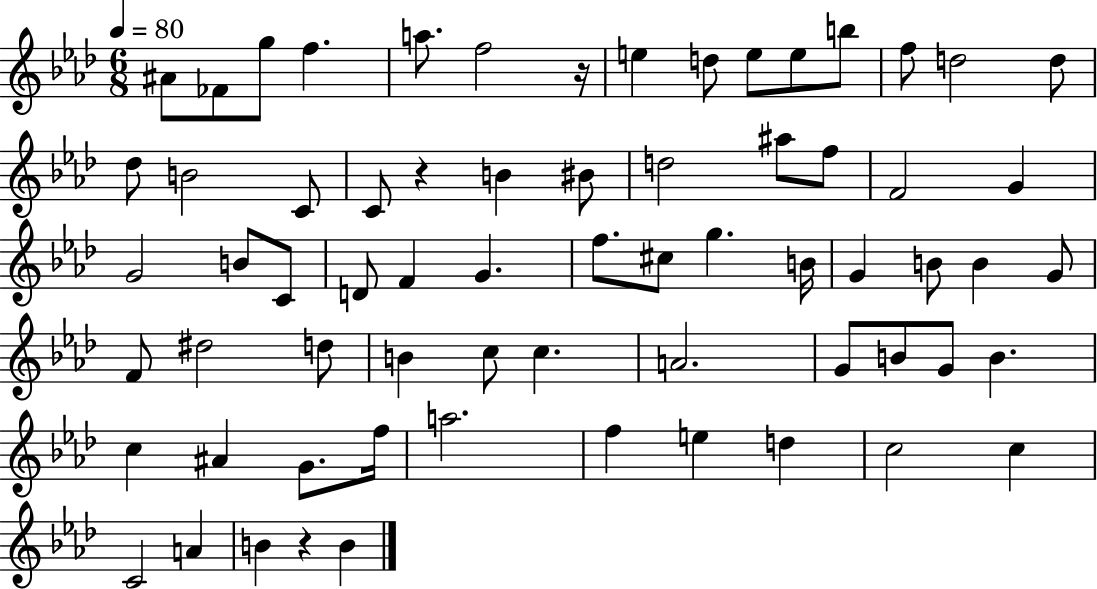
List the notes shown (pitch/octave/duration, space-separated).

A#4/e Fb4/e G5/e F5/q. A5/e. F5/h R/s E5/q D5/e E5/e E5/e B5/e F5/e D5/h D5/e Db5/e B4/h C4/e C4/e R/q B4/q B#4/e D5/h A#5/e F5/e F4/h G4/q G4/h B4/e C4/e D4/e F4/q G4/q. F5/e. C#5/e G5/q. B4/s G4/q B4/e B4/q G4/e F4/e D#5/h D5/e B4/q C5/e C5/q. A4/h. G4/e B4/e G4/e B4/q. C5/q A#4/q G4/e. F5/s A5/h. F5/q E5/q D5/q C5/h C5/q C4/h A4/q B4/q R/q B4/q